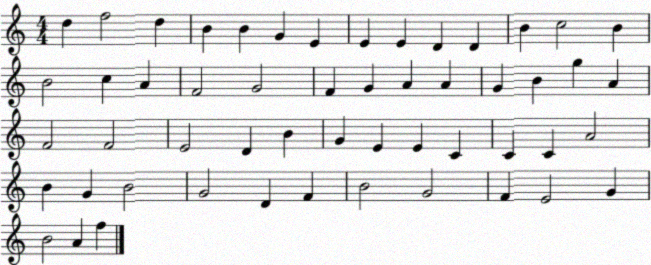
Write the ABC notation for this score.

X:1
T:
M:4/4
L:1/8
K:C
d2 f4 d2 | B2 B2 G2 E2 | E2 E2 D2 D2 | B2 c4 B2 |
B4 c2 A2 | F4 G4 | F2 G2 A2 A2 | G2 B2 g2 A2 |
F4 F4 | E4 D2 B2 | G2 E2 E2 C2 | C2 C2 A4 |
B2 G2 B4 | G4 D2 F2 | B4 G4 | F2 E4 G2 |
B4 A2 f2 |]